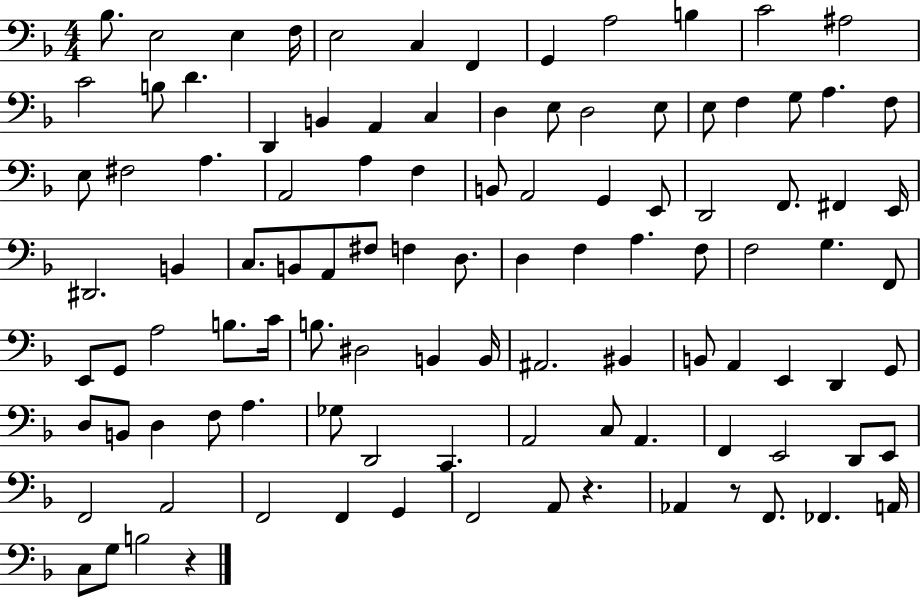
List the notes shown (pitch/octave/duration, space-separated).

Bb3/e. E3/h E3/q F3/s E3/h C3/q F2/q G2/q A3/h B3/q C4/h A#3/h C4/h B3/e D4/q. D2/q B2/q A2/q C3/q D3/q E3/e D3/h E3/e E3/e F3/q G3/e A3/q. F3/e E3/e F#3/h A3/q. A2/h A3/q F3/q B2/e A2/h G2/q E2/e D2/h F2/e. F#2/q E2/s D#2/h. B2/q C3/e. B2/e A2/e F#3/e F3/q D3/e. D3/q F3/q A3/q. F3/e F3/h G3/q. F2/e E2/e G2/e A3/h B3/e. C4/s B3/e. D#3/h B2/q B2/s A#2/h. B#2/q B2/e A2/q E2/q D2/q G2/e D3/e B2/e D3/q F3/e A3/q. Gb3/e D2/h C2/q. A2/h C3/e A2/q. F2/q E2/h D2/e E2/e F2/h A2/h F2/h F2/q G2/q F2/h A2/e R/q. Ab2/q R/e F2/e. Fb2/q. A2/s C3/e G3/e B3/h R/q